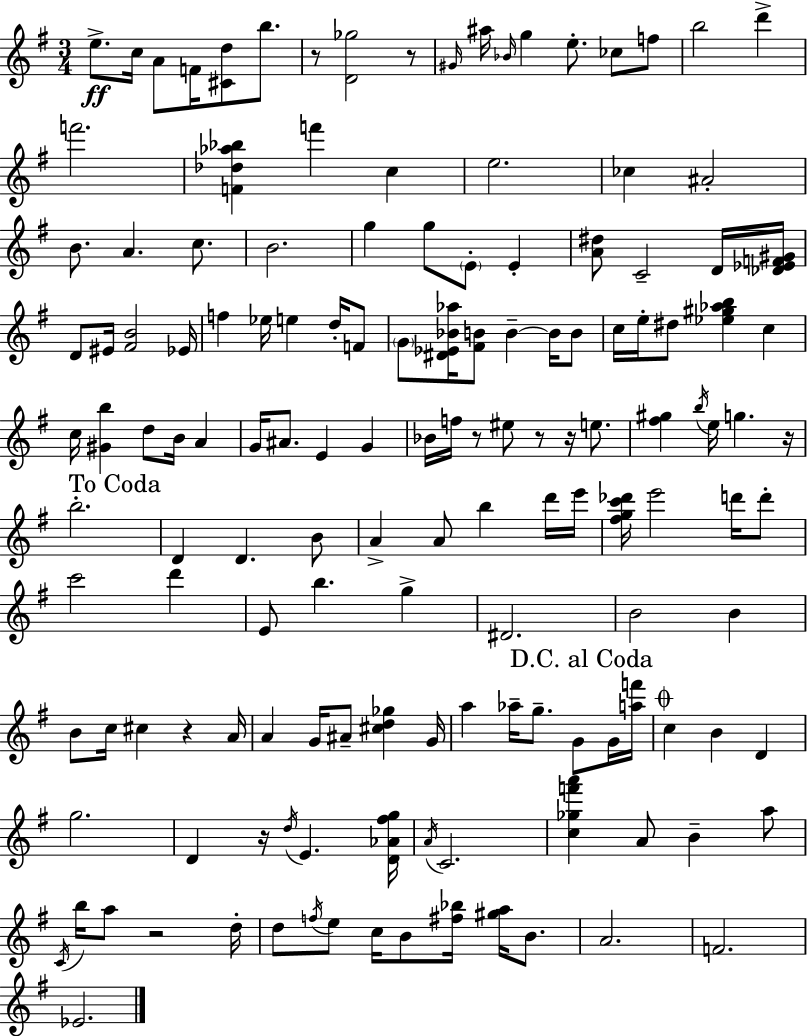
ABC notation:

X:1
T:
M:3/4
L:1/8
K:Em
!ff!!accent!e3/2 c/2 A =F/2 [^Cd] b3/2 | z [D_g]4 z | {^G/2} ^a/2 {_B/2} =g2 .e3/2 _c =f | b4 !accent!d'2 |
=f'6 | [=F_d_a_b]2 =f'2 c2 | e6 | _c2 .^A4 |
B3/2 A3 c3/2 | B6 | g2 g .E .E2 | [A^d] !tenuto!C4 =D/2 [_D_E=F^G]/2 |
D ^E/2 [FB]4 _E/2 | =f2 _e/2 =e2 .d/2 =F | G [^D_E_B_a]/2 [F=B] !tenuto!=B2- =B/2 =B | c/2 .e/2 ^d [_e^g_ab]2 c2 |
c/2 [^Gb]2 d B/2 A2 | G/2 ^A3/2 E2 G2 | _B/2 =f/2 z ^e z z/2 =e3/2 | [f^g]2 {/b/2} e/2 =g3 z/2 |
.b6 "^To Coda"| D2 D3 B | !accent!A2 A b2 d'/2 e'/2 | [fgc'_d']/2 e'4 =d'/2 .=d' |
c'4 d'2 | E b3 !accent!g2 | ^D6 | B4 B2 |
B c/2 ^c2 z2 A/2 | A2 G/2 !tenuto!^A [^cd_g]2 =G/2 | a2 !tenuto!_a/2 !tenuto!g3/2 G G/2 [=a=f']/2 "^D.C. al Coda"| !coda!c2 B2 D2 |
g6 | D2 z/2 {/d/2} E3 [D_Afg]/2 | {/A/2} C6 | [c_g=f'a']2 A !tenuto!B2 a |
{/C/2} b/2 a z4 .d/2 | d {/=f/2} e c/2 B [^f_b]/2 [^ga]/2 =B3/2 | A6 | =F6 |
_E6 |]